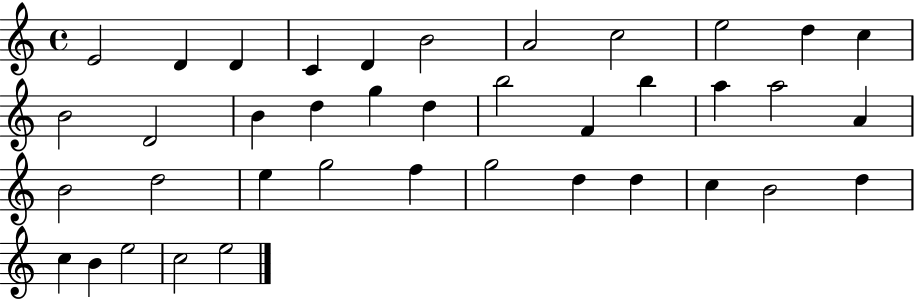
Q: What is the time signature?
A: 4/4